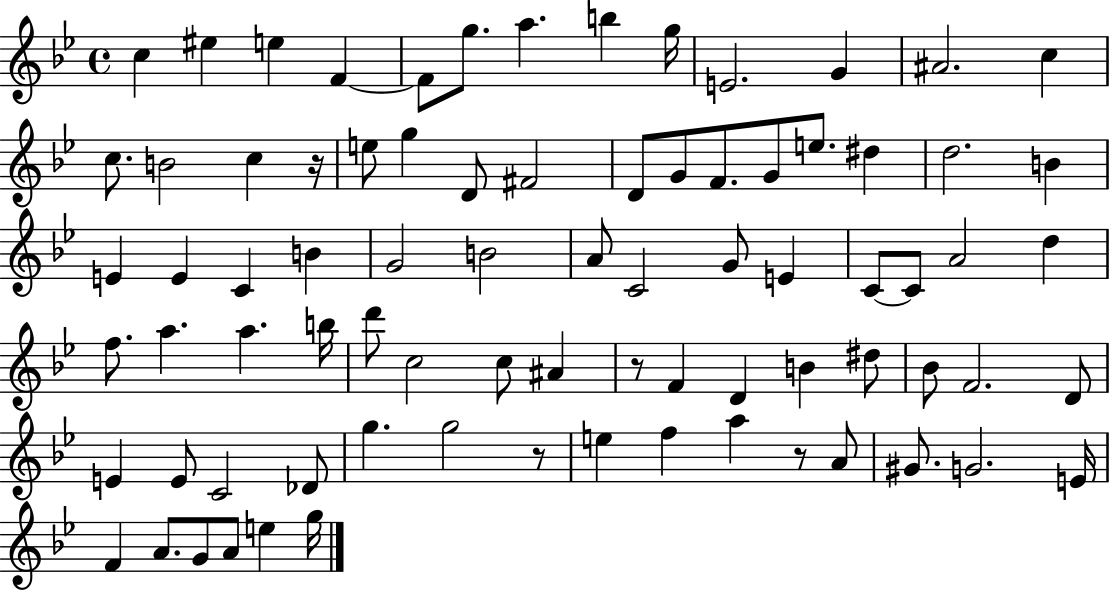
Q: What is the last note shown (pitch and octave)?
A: G5